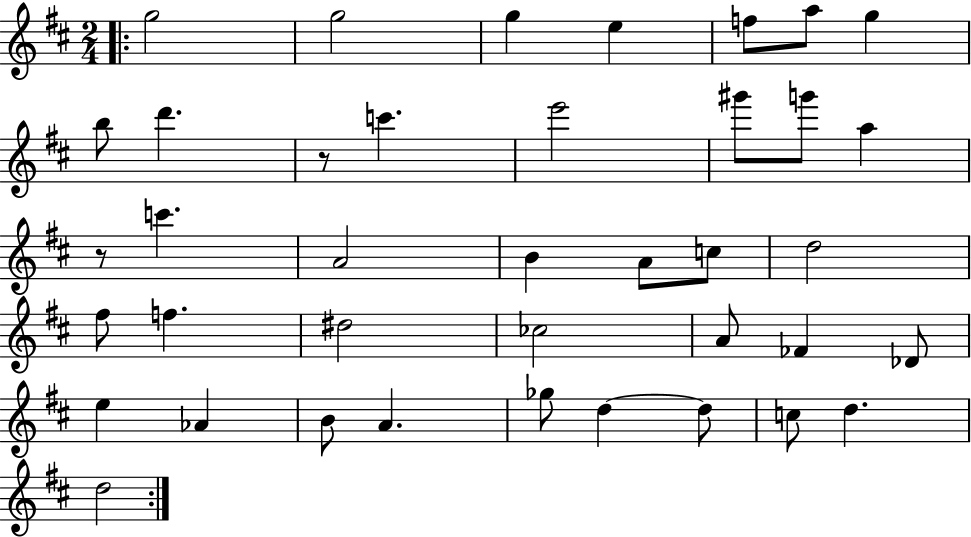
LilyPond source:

{
  \clef treble
  \numericTimeSignature
  \time 2/4
  \key d \major
  \repeat volta 2 { \bar ".|:" g''2 | g''2 | g''4 e''4 | f''8 a''8 g''4 | \break b''8 d'''4. | r8 c'''4. | e'''2 | gis'''8 g'''8 a''4 | \break r8 c'''4. | a'2 | b'4 a'8 c''8 | d''2 | \break fis''8 f''4. | dis''2 | ces''2 | a'8 fes'4 des'8 | \break e''4 aes'4 | b'8 a'4. | ges''8 d''4~ d''8 | c''8 d''4. | \break d''2 | }
}